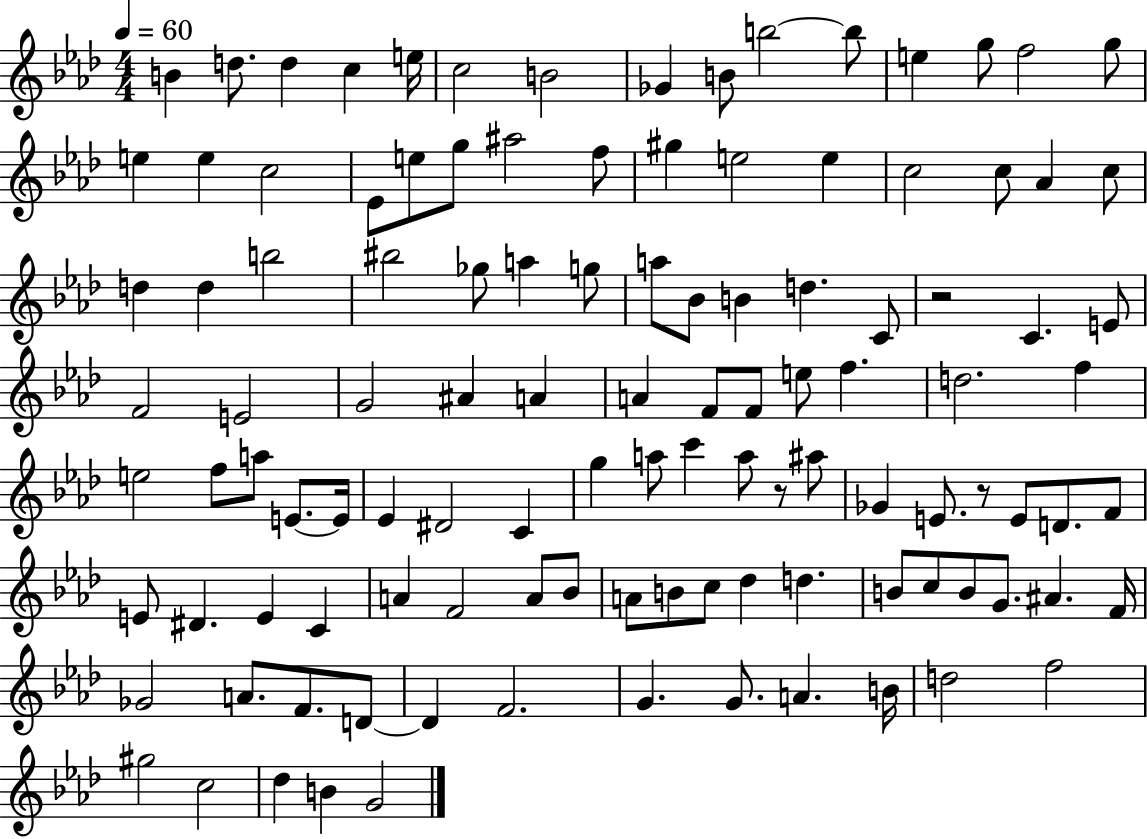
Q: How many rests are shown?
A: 3